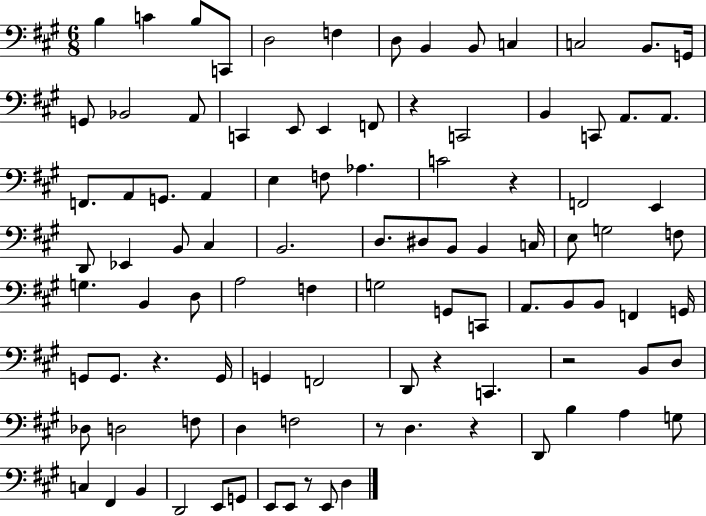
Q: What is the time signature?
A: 6/8